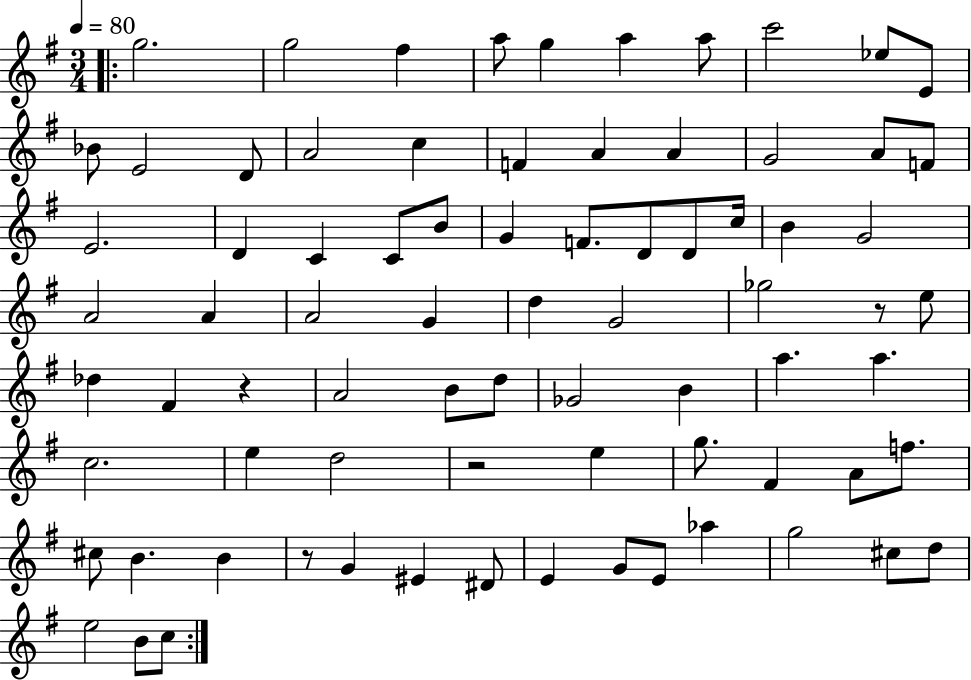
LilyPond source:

{
  \clef treble
  \numericTimeSignature
  \time 3/4
  \key g \major
  \tempo 4 = 80
  \repeat volta 2 { \bar ".|:" g''2. | g''2 fis''4 | a''8 g''4 a''4 a''8 | c'''2 ees''8 e'8 | \break bes'8 e'2 d'8 | a'2 c''4 | f'4 a'4 a'4 | g'2 a'8 f'8 | \break e'2. | d'4 c'4 c'8 b'8 | g'4 f'8. d'8 d'8 c''16 | b'4 g'2 | \break a'2 a'4 | a'2 g'4 | d''4 g'2 | ges''2 r8 e''8 | \break des''4 fis'4 r4 | a'2 b'8 d''8 | ges'2 b'4 | a''4. a''4. | \break c''2. | e''4 d''2 | r2 e''4 | g''8. fis'4 a'8 f''8. | \break cis''8 b'4. b'4 | r8 g'4 eis'4 dis'8 | e'4 g'8 e'8 aes''4 | g''2 cis''8 d''8 | \break e''2 b'8 c''8 | }
}